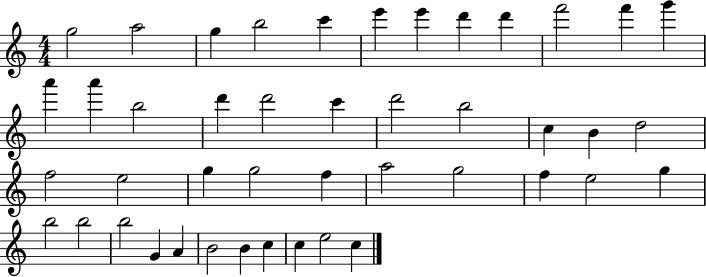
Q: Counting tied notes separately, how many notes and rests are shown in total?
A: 44